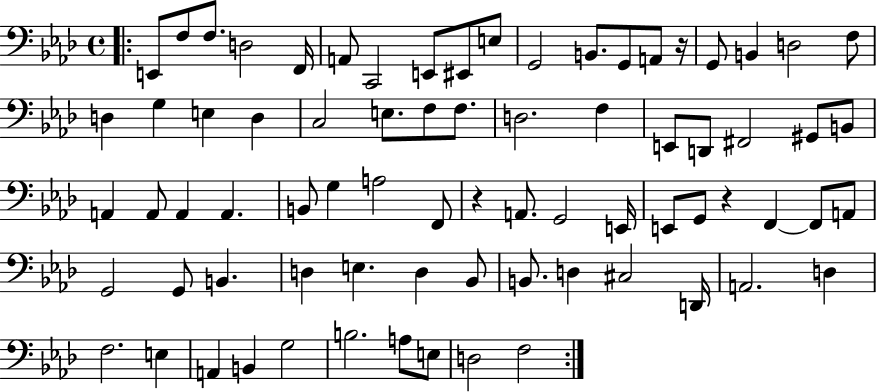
X:1
T:
M:C
L:1/8
K:Ab clef=bass
|: =E,, F, F,3/2 =D,4 F,,/2 | =A,, C,,4 =E,, ^E,, =E, | G,,4 =B,,3/2 G,, =A,, z/2 | G,, =B,,2 =D,4 F, |
=D,2 G,2 =E,2 =D,2 | C,4 =E,3/2 F, F,3/2 | =D,6 F,2 | =E,, =D,, ^F,,4 ^G,, =B,, |
=A,,2 =A,, =A,,2 =A,,3 | =B,, G,2 =A,4 F,, | z2 =A,,3/2 G,,4 =E,,/2 | =E,, G,, z2 F,,2- F,, =A,, |
G,,4 G,, =B,,3 | =D,2 =E,3 =D,2 B,, | =B,,3/2 =D,2 ^C,4 =D,,/2 | =A,,6 =D,2 |
F,6 =E,2 | =A,,2 =B,,2 G,4 | =B,6 =A, =E, | =D,4 F,4 :|